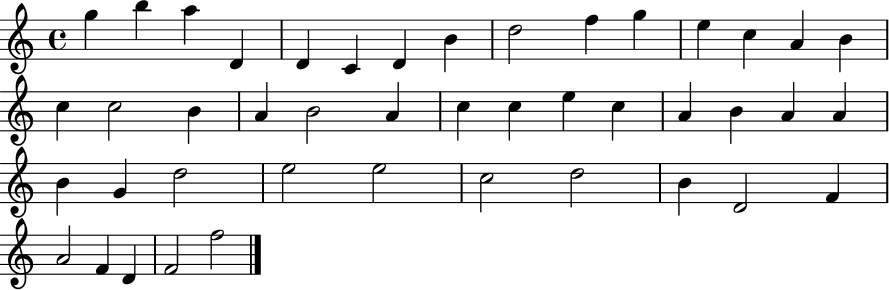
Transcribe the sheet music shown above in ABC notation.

X:1
T:
M:C
L:1/8
K:C
g2 b2 a2 D2 | D2 C2 D2 B2 | d4 f2 g2 | e2 c2 A2 B2 |
c2 c4 B2 | A2 B4 A2 | c2 c2 e2 c2 | A2 B2 A2 A2 |
B2 G2 d4 | e4 e4 | c4 d4 | B2 D4 F2 |
A4 F2 D2 | F4 f4 |]